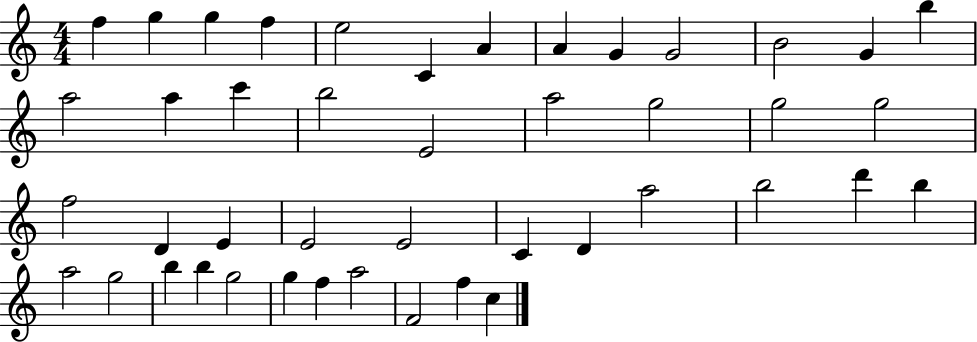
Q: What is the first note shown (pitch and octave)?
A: F5